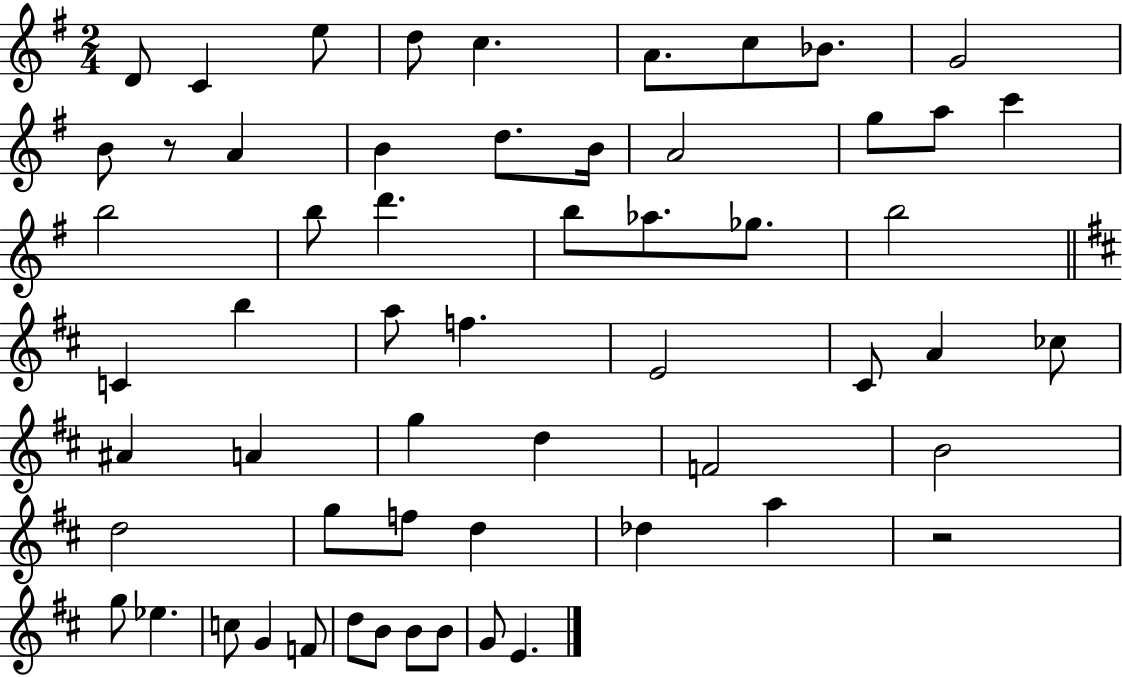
X:1
T:
M:2/4
L:1/8
K:G
D C2 e | d c3 | A3/2 c _B3/2 | G4 |
B z A2 | B2 d3/2 B/2 | A4 | g a c'2 |
b4 | b d'3 | b _a3/2 _g3/2 | b4 ||
K:Bm
=C2 b2 | a =f3 | E4 | C A2 _c |
^A2 =A2 | g2 d2 | =F4 | B4 |
d4 | g =f d2 | _d2 a2 | z4 |
g _e3 | =c G2 =F | d B B B | G E3 |]